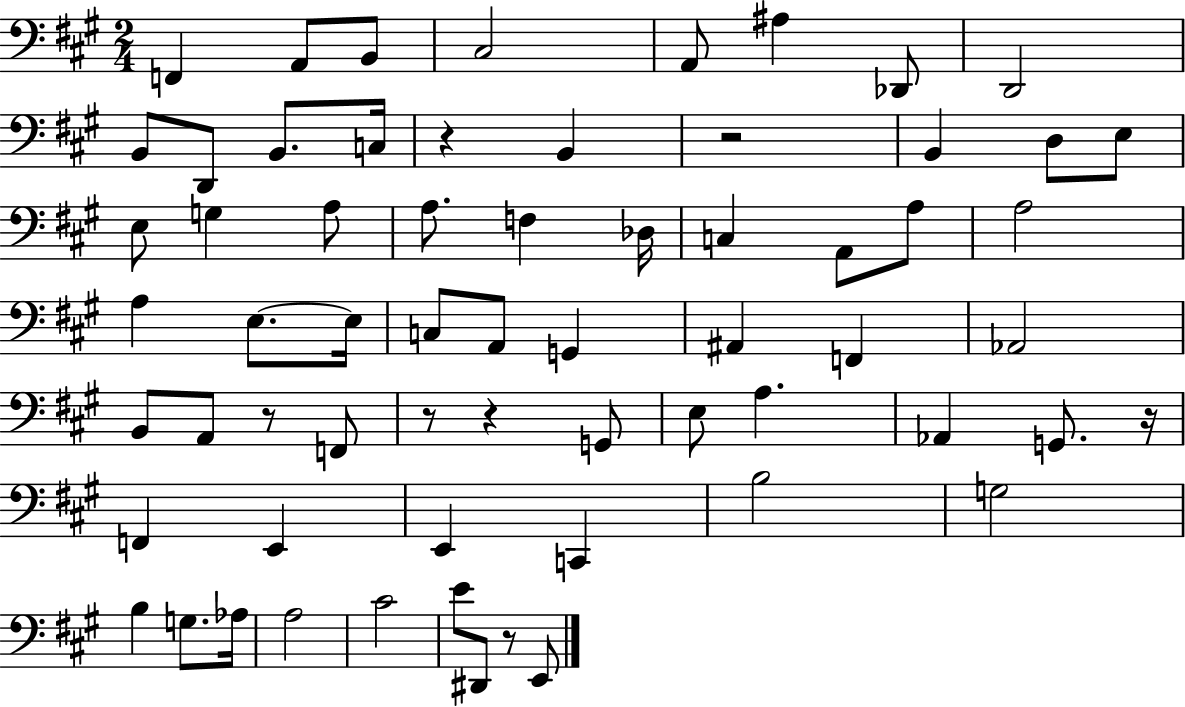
F2/q A2/e B2/e C#3/h A2/e A#3/q Db2/e D2/h B2/e D2/e B2/e. C3/s R/q B2/q R/h B2/q D3/e E3/e E3/e G3/q A3/e A3/e. F3/q Db3/s C3/q A2/e A3/e A3/h A3/q E3/e. E3/s C3/e A2/e G2/q A#2/q F2/q Ab2/h B2/e A2/e R/e F2/e R/e R/q G2/e E3/e A3/q. Ab2/q G2/e. R/s F2/q E2/q E2/q C2/q B3/h G3/h B3/q G3/e. Ab3/s A3/h C#4/h E4/e D#2/e R/e E2/e